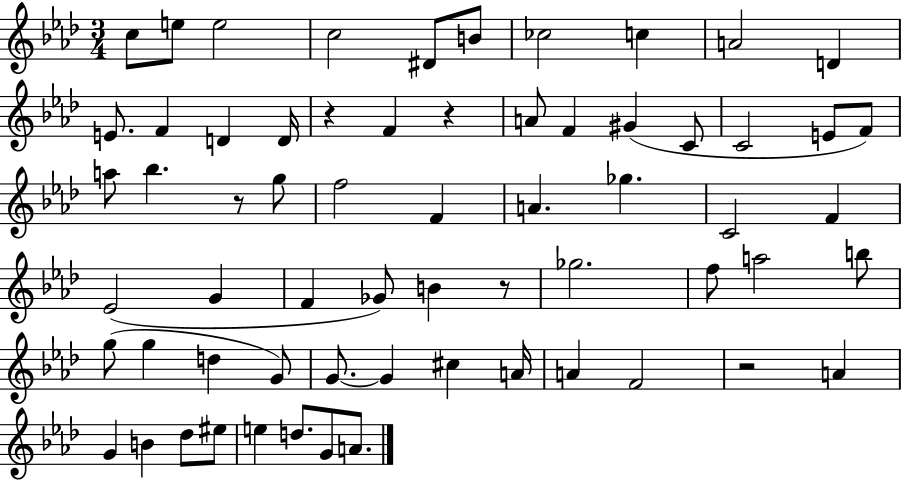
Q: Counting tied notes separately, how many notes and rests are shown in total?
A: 64